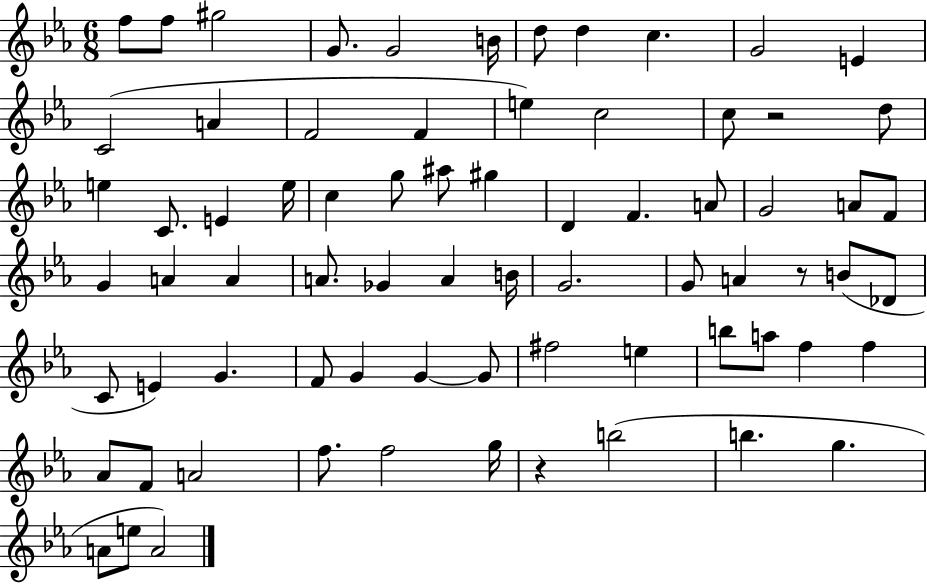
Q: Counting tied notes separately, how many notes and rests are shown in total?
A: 73